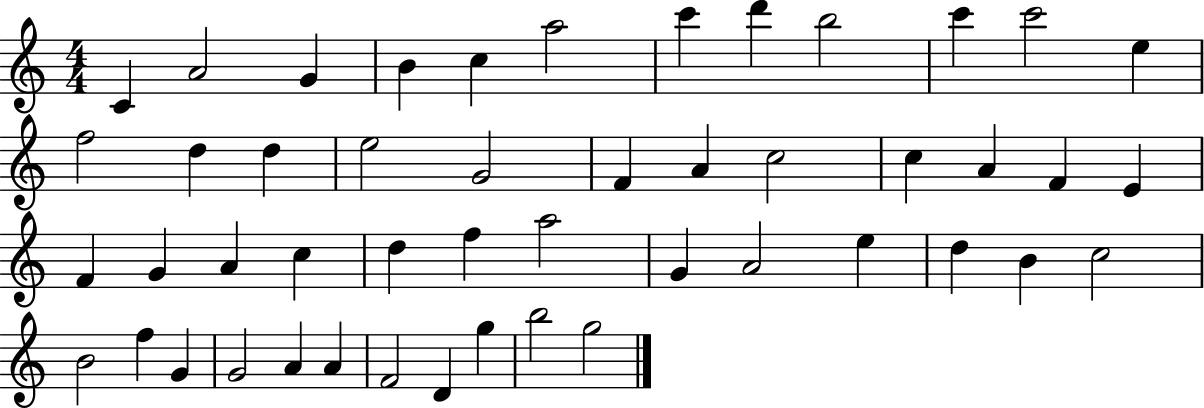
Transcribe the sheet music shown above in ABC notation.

X:1
T:
M:4/4
L:1/8
K:C
C2 A4 G2 | B2 c2 a4 | c'2 d'2 b4 | c'2 c'4 e2 |
f4 d2 d2 | e4 G4 | F2 A2 c4 | c2 A2 F2 E2 |
F2 G2 A2 c2 | d2 f2 a4 | G2 A4 e2 | d2 B2 c4 |
B4 f2 G2 | G4 A2 A2 | F4 D2 g2 | b4 g4 |]